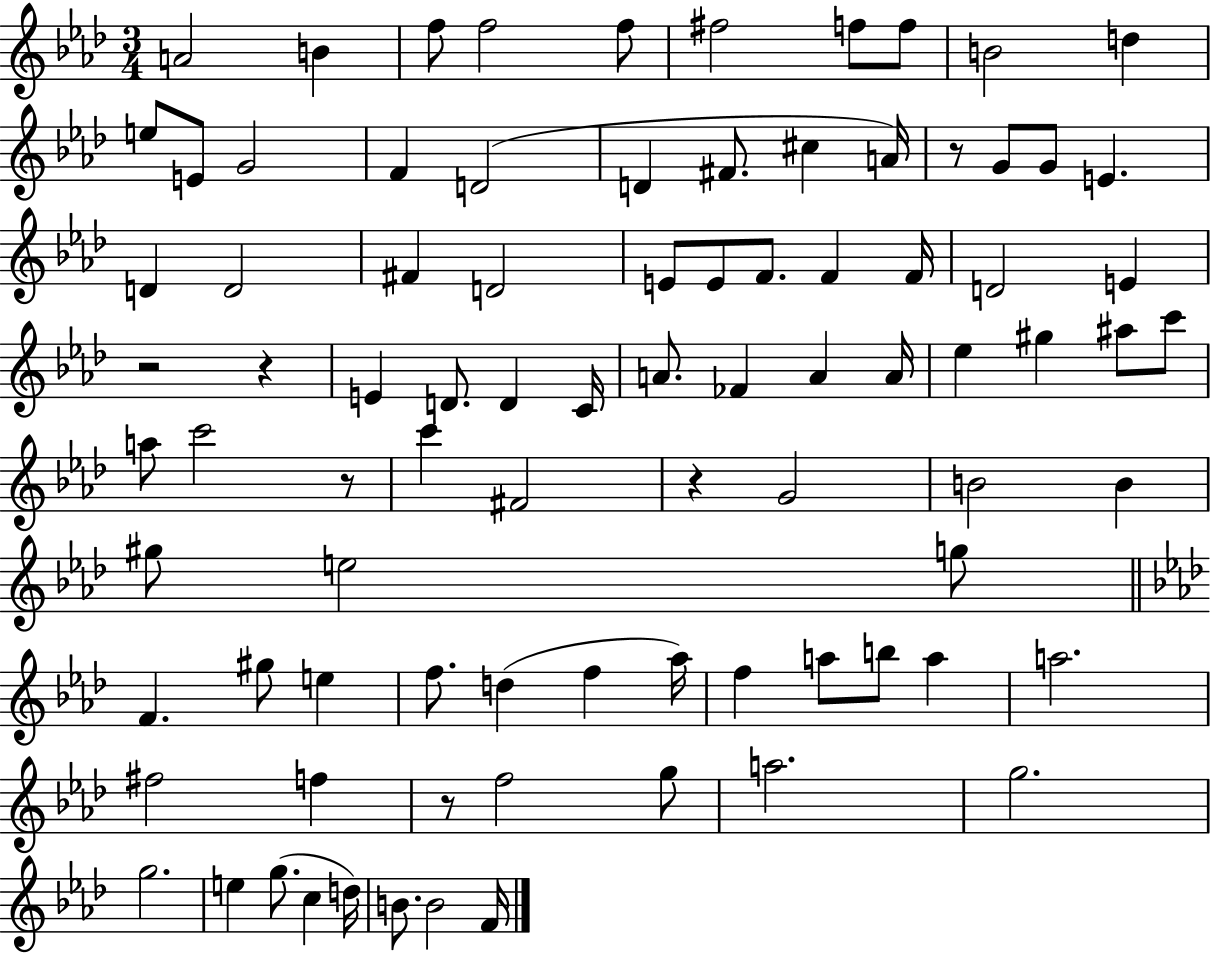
{
  \clef treble
  \numericTimeSignature
  \time 3/4
  \key aes \major
  a'2 b'4 | f''8 f''2 f''8 | fis''2 f''8 f''8 | b'2 d''4 | \break e''8 e'8 g'2 | f'4 d'2( | d'4 fis'8. cis''4 a'16) | r8 g'8 g'8 e'4. | \break d'4 d'2 | fis'4 d'2 | e'8 e'8 f'8. f'4 f'16 | d'2 e'4 | \break r2 r4 | e'4 d'8. d'4 c'16 | a'8. fes'4 a'4 a'16 | ees''4 gis''4 ais''8 c'''8 | \break a''8 c'''2 r8 | c'''4 fis'2 | r4 g'2 | b'2 b'4 | \break gis''8 e''2 g''8 | \bar "||" \break \key f \minor f'4. gis''8 e''4 | f''8. d''4( f''4 aes''16) | f''4 a''8 b''8 a''4 | a''2. | \break fis''2 f''4 | r8 f''2 g''8 | a''2. | g''2. | \break g''2. | e''4 g''8.( c''4 d''16) | b'8. b'2 f'16 | \bar "|."
}